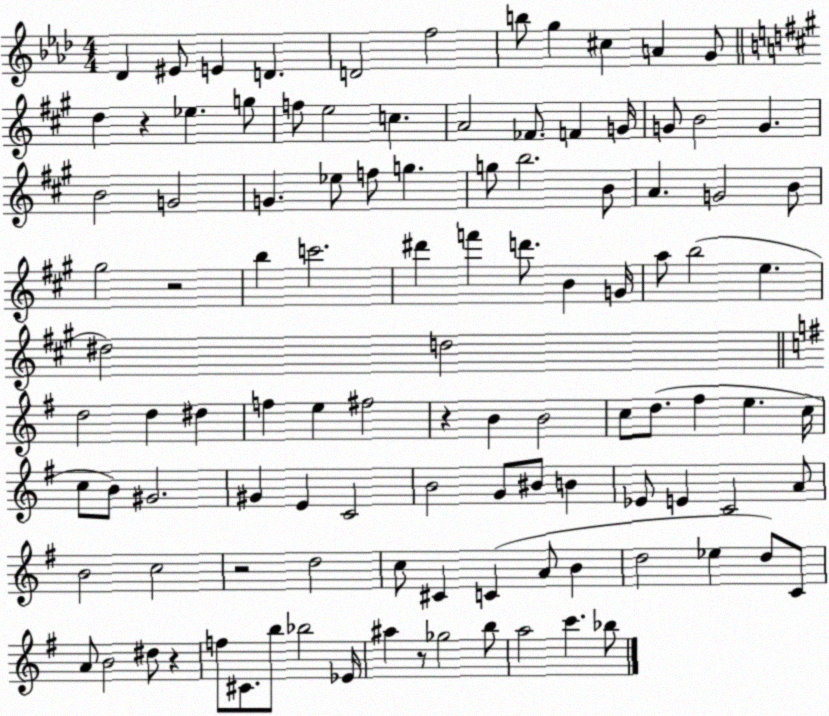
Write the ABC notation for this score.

X:1
T:
M:4/4
L:1/8
K:Ab
D2 ^E =E2 =D3 | =D4 f4 | =b g2 ^c2 =A2 G ||
K:A
d2 z2 _e3 =g | =f e4 =c3 | A4 _F3/2 =F2 =G/2 | =G B4 =G3 |
B4 =G4 | =G3 _e =f =g3 | =g b6 B | A3 =G4 B |
g4 z4 | b2 =c'6 | ^d'2 =f'2 =d'3/2 B2 =G/2 | a (b4 e3 |
^d4) =d4 ||
K:G
d4 d2 ^d2 | =f2 e2 ^f4 | z2 B2 B4 | c (d3/2 f2 e3 c/2 |
c B) ^G6 | ^G2 E2 C4 | B4 G ^B =B2 | _E =E2 C4 A |
B4 c4 | z4 d4 | c ^C2 (=C2 A B2 | d4 _e2 d) C |
A B4 ^d z2 | =f ^C3/2 b _b4 _E/2 | ^a2 z _g4 b | a4 c'3 _b |]